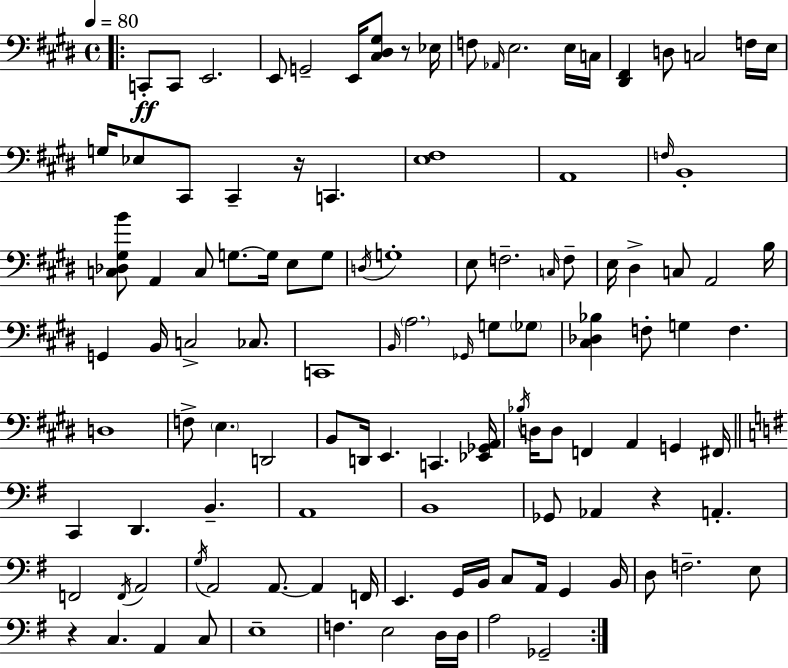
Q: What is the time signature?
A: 4/4